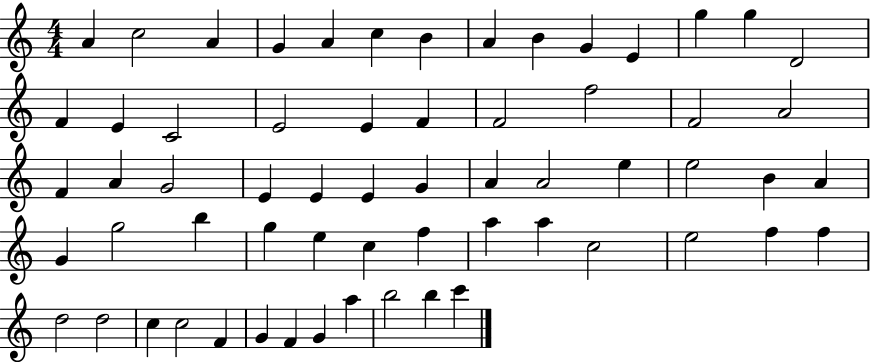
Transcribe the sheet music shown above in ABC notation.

X:1
T:
M:4/4
L:1/8
K:C
A2 c4 A2 | G2 A2 c2 B2 | A2 B2 G2 E2 | g2 g2 D4 |
F2 E2 C4 | E4 E2 F2 | F4 f4 | F4 A4 |
F2 A2 G4 | E2 E2 E2 G2 | A2 A4 e2 | e4 B2 A2 |
G2 g4 b2 | g2 e2 c2 f2 | a2 a2 c4 | e4 f2 f2 |
d4 d4 | c2 c4 F2 | G2 F2 G2 a2 | b4 b2 c'2 |]